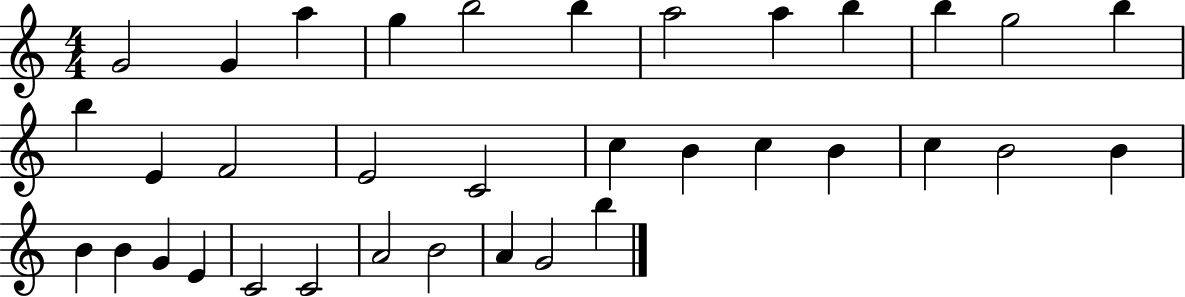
{
  \clef treble
  \numericTimeSignature
  \time 4/4
  \key c \major
  g'2 g'4 a''4 | g''4 b''2 b''4 | a''2 a''4 b''4 | b''4 g''2 b''4 | \break b''4 e'4 f'2 | e'2 c'2 | c''4 b'4 c''4 b'4 | c''4 b'2 b'4 | \break b'4 b'4 g'4 e'4 | c'2 c'2 | a'2 b'2 | a'4 g'2 b''4 | \break \bar "|."
}